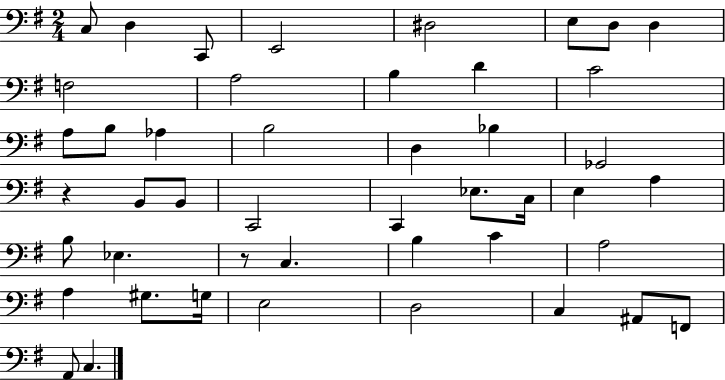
X:1
T:
M:2/4
L:1/8
K:G clef=bass
C, D,2 C,, | E,,4 | ^D,4 | E, D, D,2 |
=F,4 | A,4 | B,2 D2 | C4 |
A, B, _A,2 | B,4 | D,2 _B,2 | _G,,4 |
z2 B,, B,, | C,,4 | C,,2 _E,3/2 C,/2 | E,2 A,2 |
B, _E,3 | z C,3 | B,2 C2 | A,4 |
A,2 ^G,3/2 =G,/2 | E,4 | D,4 | C,2 ^A,, =F,, |
A,, C,3 |]